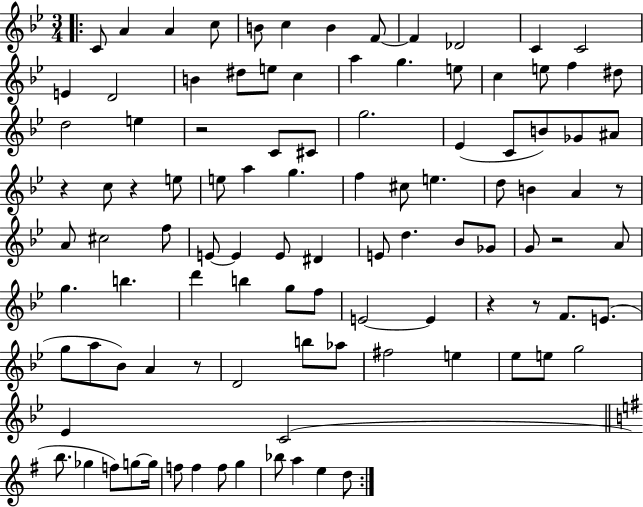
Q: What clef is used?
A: treble